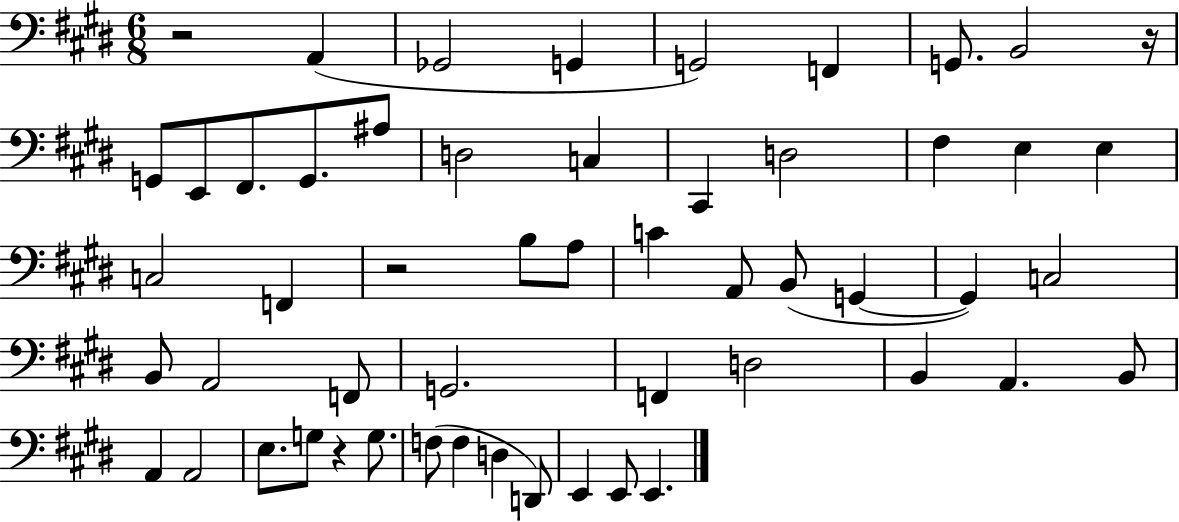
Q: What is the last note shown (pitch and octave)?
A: E2